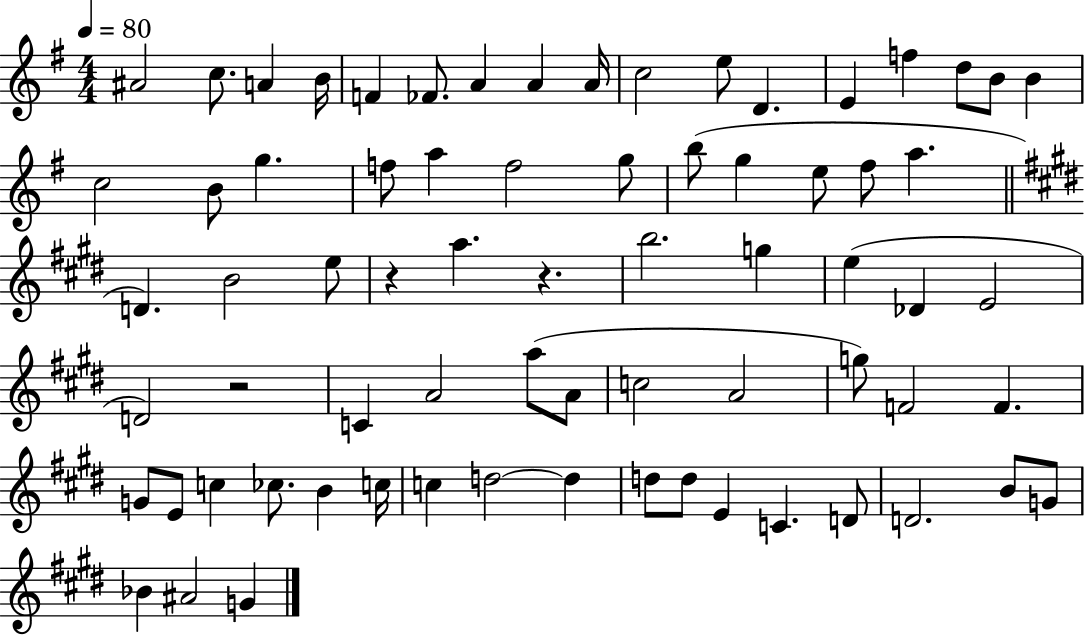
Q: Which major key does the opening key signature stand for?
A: G major